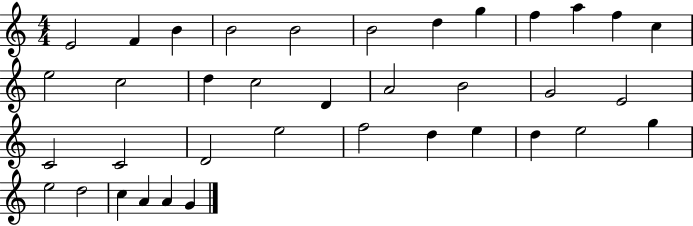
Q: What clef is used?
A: treble